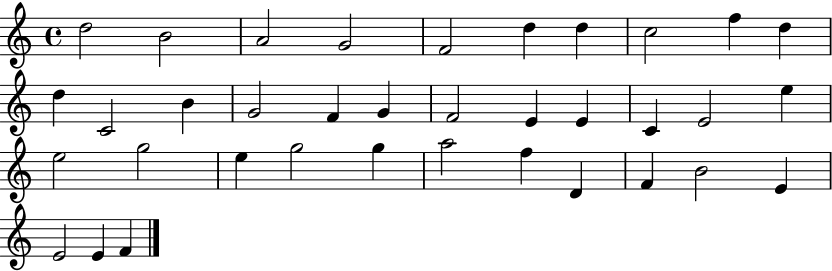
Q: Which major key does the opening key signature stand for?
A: C major